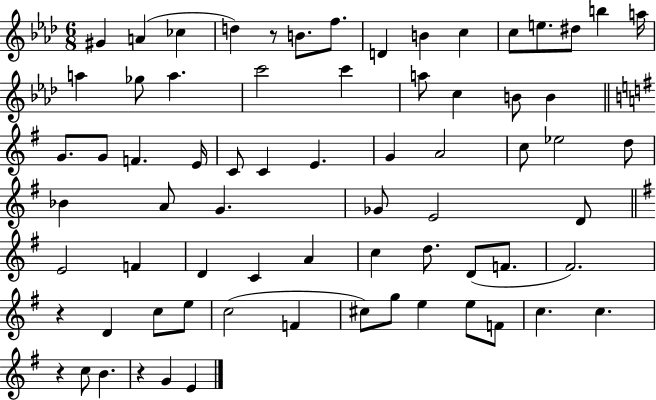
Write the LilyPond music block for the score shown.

{
  \clef treble
  \numericTimeSignature
  \time 6/8
  \key aes \major
  gis'4 a'4( ces''4 | d''4) r8 b'8. f''8. | d'4 b'4 c''4 | c''8 e''8. dis''8 b''4 a''16 | \break a''4 ges''8 a''4. | c'''2 c'''4 | a''8 c''4 b'8 b'4 | \bar "||" \break \key g \major g'8. g'8 f'4. e'16 | c'8 c'4 e'4. | g'4 a'2 | c''8 ees''2 d''8 | \break bes'4 a'8 g'4. | ges'8 e'2 d'8 | \bar "||" \break \key g \major e'2 f'4 | d'4 c'4 a'4 | c''4 d''8. d'8( f'8. | fis'2.) | \break r4 d'4 c''8 e''8 | c''2( f'4 | cis''8) g''8 e''4 e''8 f'8 | c''4. c''4. | \break r4 c''8 b'4. | r4 g'4 e'4 | \bar "|."
}